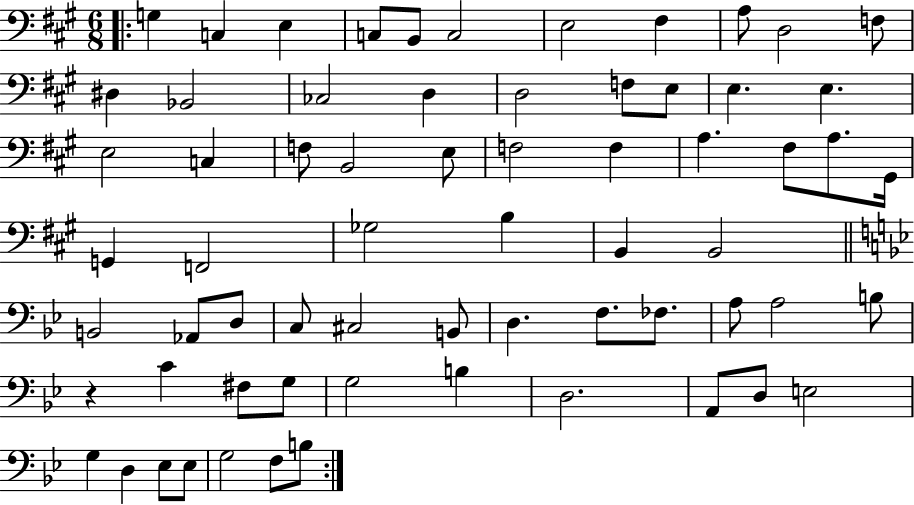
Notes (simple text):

G3/q C3/q E3/q C3/e B2/e C3/h E3/h F#3/q A3/e D3/h F3/e D#3/q Bb2/h Cb3/h D3/q D3/h F3/e E3/e E3/q. E3/q. E3/h C3/q F3/e B2/h E3/e F3/h F3/q A3/q. F#3/e A3/e. G#2/s G2/q F2/h Gb3/h B3/q B2/q B2/h B2/h Ab2/e D3/e C3/e C#3/h B2/e D3/q. F3/e. Fb3/e. A3/e A3/h B3/e R/q C4/q F#3/e G3/e G3/h B3/q D3/h. A2/e D3/e E3/h G3/q D3/q Eb3/e Eb3/e G3/h F3/e B3/e